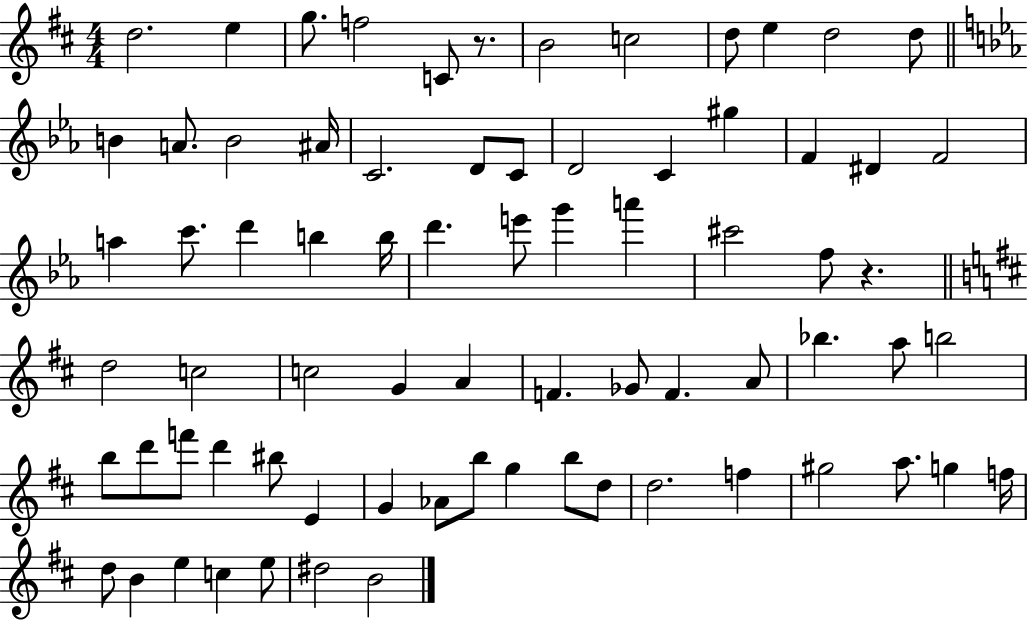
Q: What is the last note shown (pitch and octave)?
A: B4